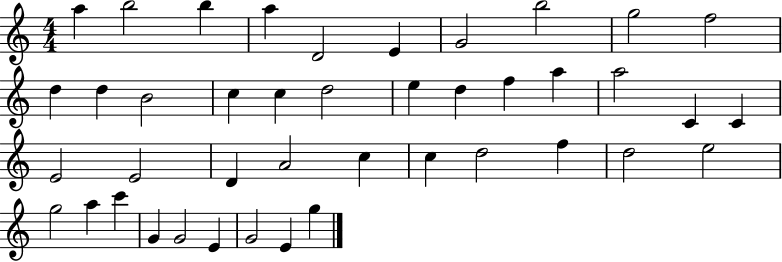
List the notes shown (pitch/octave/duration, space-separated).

A5/q B5/h B5/q A5/q D4/h E4/q G4/h B5/h G5/h F5/h D5/q D5/q B4/h C5/q C5/q D5/h E5/q D5/q F5/q A5/q A5/h C4/q C4/q E4/h E4/h D4/q A4/h C5/q C5/q D5/h F5/q D5/h E5/h G5/h A5/q C6/q G4/q G4/h E4/q G4/h E4/q G5/q